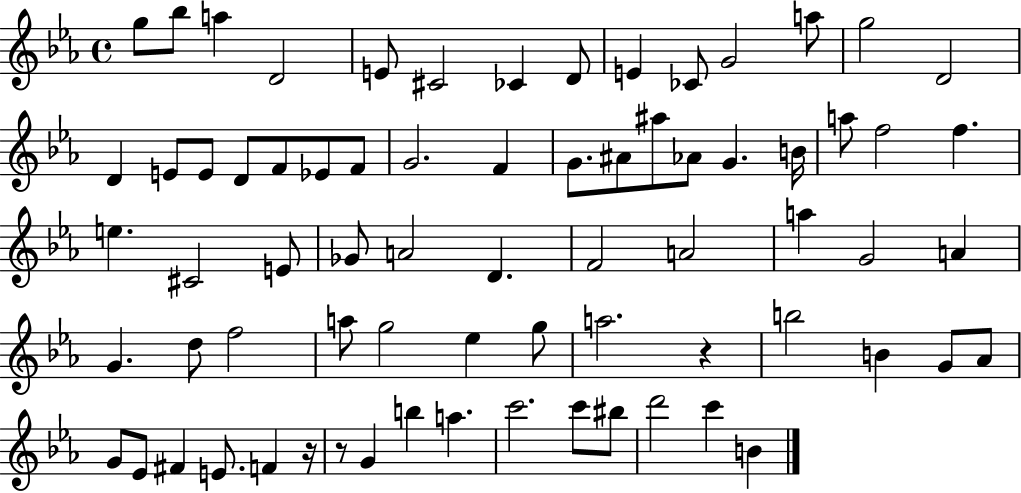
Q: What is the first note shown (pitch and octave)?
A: G5